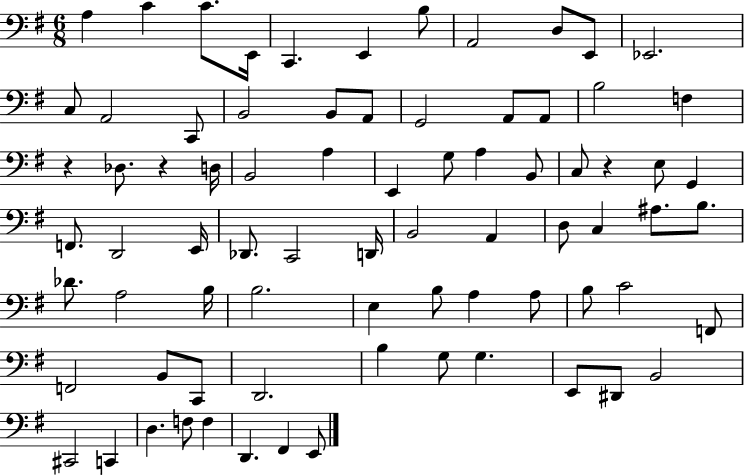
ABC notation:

X:1
T:
M:6/8
L:1/8
K:G clef=bass
A,2 C2 C3/2 E,,/2 | C,,3 E,,2 B, | A,,4 D, E,, | _E,,6 |
C, A,,4 C,, | B,,4 B,, A,, | G,,4 A,, A,, | B,4 =F,2 |
z2 _D,3/2 z2 =D,/2 | B,,4 A,2 | E,,2 G, A,2 B,, | C, z2 E, G,,2 |
=F,,3/2 D,,4 E,,/2 | _D,,3/2 C,,4 =D,,/2 | B,,4 A,,2 | D, C,2 ^A,3/2 B,3/2 |
_D3/2 A,4 B,/2 | B,6 | E,2 B, A,2 A, | B, C4 =F,, |
=F,,4 B,, C,, | D,,6 | B,2 G, G,3 | E,, ^D,, B,,4 |
^C,,4 =C,,2 | D,3 =F, =F,2 | D,,3 F,,2 E,, |]